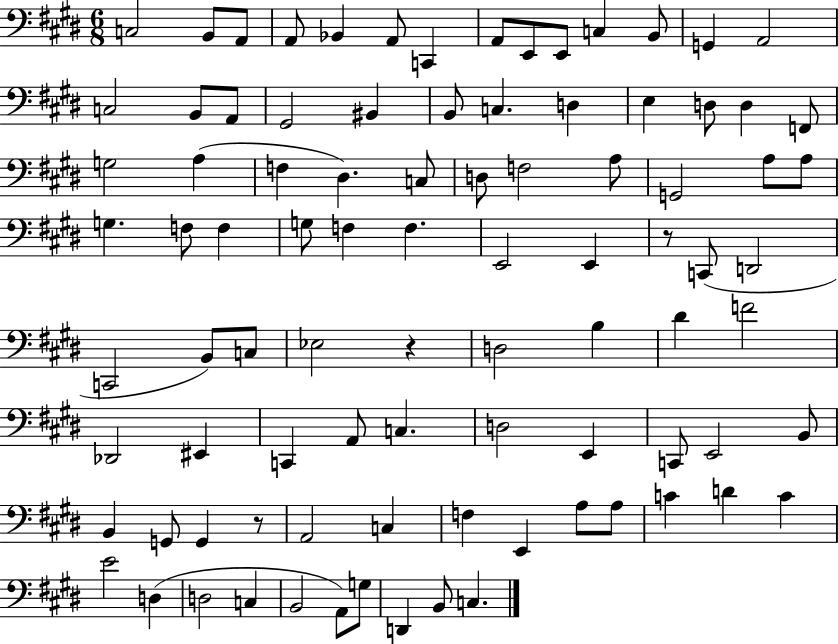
C3/h B2/e A2/e A2/e Bb2/q A2/e C2/q A2/e E2/e E2/e C3/q B2/e G2/q A2/h C3/h B2/e A2/e G#2/h B#2/q B2/e C3/q. D3/q E3/q D3/e D3/q F2/e G3/h A3/q F3/q D#3/q. C3/e D3/e F3/h A3/e G2/h A3/e A3/e G3/q. F3/e F3/q G3/e F3/q F3/q. E2/h E2/q R/e C2/e D2/h C2/h B2/e C3/e Eb3/h R/q D3/h B3/q D#4/q F4/h Db2/h E#2/q C2/q A2/e C3/q. D3/h E2/q C2/e E2/h B2/e B2/q G2/e G2/q R/e A2/h C3/q F3/q E2/q A3/e A3/e C4/q D4/q C4/q E4/h D3/q D3/h C3/q B2/h A2/e G3/e D2/q B2/e C3/q.